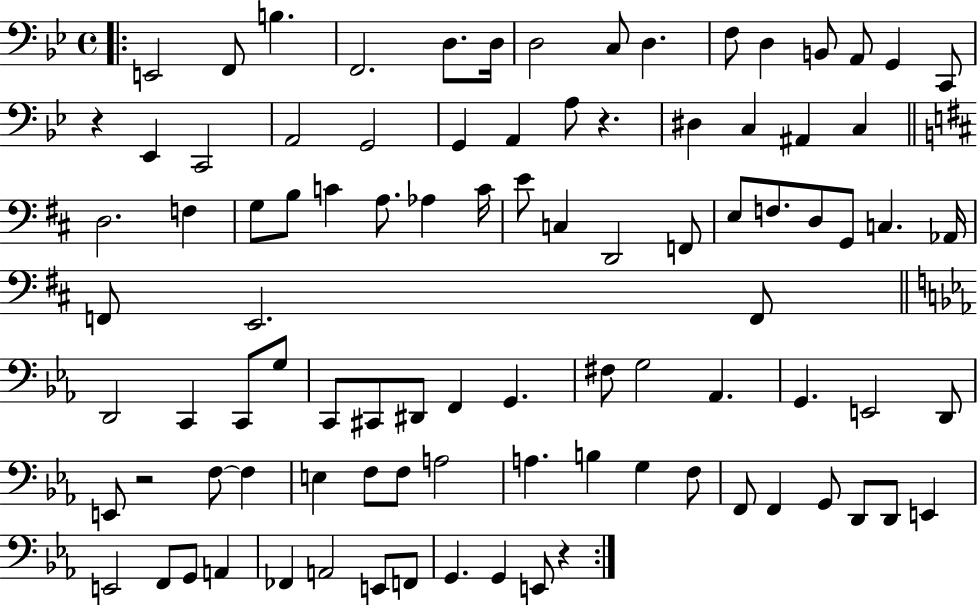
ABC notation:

X:1
T:
M:C
L:1/8
K:Bb clef=bass
|: =E,,4 F,, =B,3 | F,,6 D,3/2 D,/2 | D,4 C, D,3 | F, D,2 =B,, A,, G,,2 C,, |
z2 E,,2 C,,4 | A,,4 G,,4 | G,,2 A,,2 A, z3 | ^D,2 C,2 ^A,,2 C,2 ||
K:D clef=bass
D,6 =F,2 | G, B, =C2 A,3/2 _A,2 =C/2 | E =C,2 D,,4 =F,, | E, =F,3/2 D, G,, =C,3 _A,,/2 |
=F,, E,,6 =F,, ||
K:Cm clef=bass
D,,4 C,,2 C,, G, | C,, ^C,, ^D,, F,,2 G,,3 | ^F, G,4 A,,3 | G,,3 =E,,4 D,, |
=E,, z4 F,- F,2 | =E,2 F, F, =A,4 | =A,3 =B,2 G,2 F, | F,, F,,2 G,, D,, D,, =E,,2 |
=E,,4 F,, G,, =A,,2 | _F,,2 =A,,4 =E,, =F,, | G,,3 G,,2 =E,, z2 :|